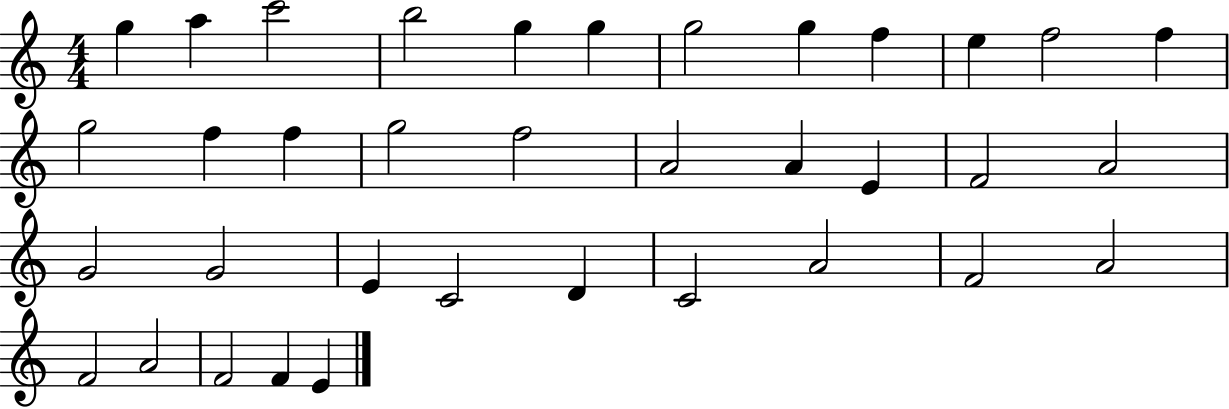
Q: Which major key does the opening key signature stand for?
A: C major